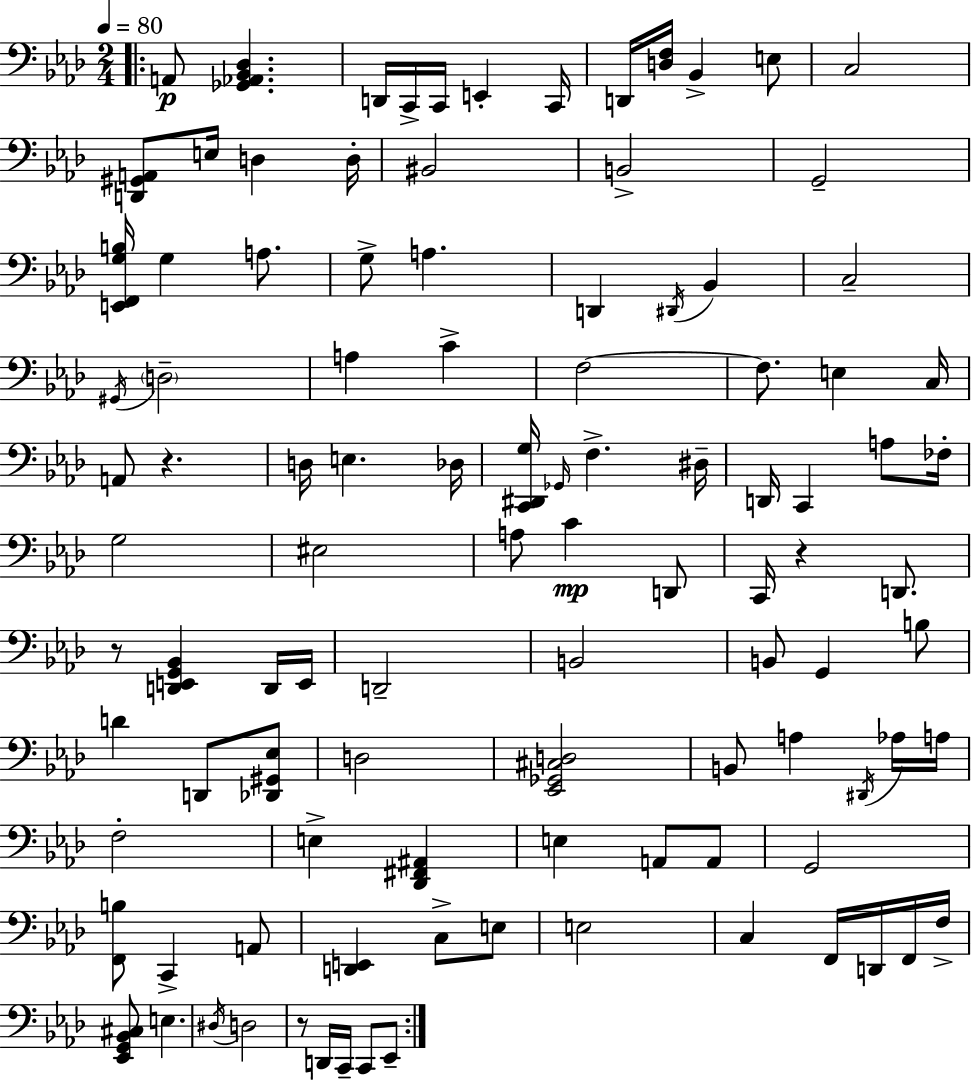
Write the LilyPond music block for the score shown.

{
  \clef bass
  \numericTimeSignature
  \time 2/4
  \key f \minor
  \tempo 4 = 80
  \repeat volta 2 { \bar ".|:" a,8\p <ges, aes, bes, des>4. | d,16 c,16-> c,16 e,4-. c,16 | d,16 <d f>16 bes,4-> e8 | c2 | \break <d, gis, a,>8 e16 d4 d16-. | bis,2 | b,2-> | g,2-- | \break <e, f, g b>16 g4 a8. | g8-> a4. | d,4 \acciaccatura { dis,16 } bes,4 | c2-- | \break \acciaccatura { gis,16 } \parenthesize d2-- | a4 c'4-> | f2~ | f8. e4 c16 | \break a,8 r4. | d16 e4. des16 | <c, dis, g>16 \grace { ges,16 } f4.-> dis16-- | d,16 c,4 a8 fes16-. | \break g2 | eis2 | a8 c'4\mp d,8 | c,16 r4 d,8. | \break r8 <d, e, g, bes,>4 d,16 e,16 | d,2-- | b,2 | b,8 g,4 b8 | \break d'4 d,8 <des, gis, ees>8 | d2 | <ees, ges, cis d>2 | b,8 a4 \acciaccatura { dis,16 } aes16 a16 | \break f2-. | e4-> <des, fis, ais,>4 | e4 a,8 a,8 | g,2 | \break <f, b>8 c,4-> a,8 | <d, e,>4 c8-> e8 | e2 | c4 f,16 d,16 f,16 f16-> | \break <ees, g, bes, cis>8 e4. | \acciaccatura { dis16 } d2 | r8 d,16 c,16-- c,8 ees,8-- | }
}